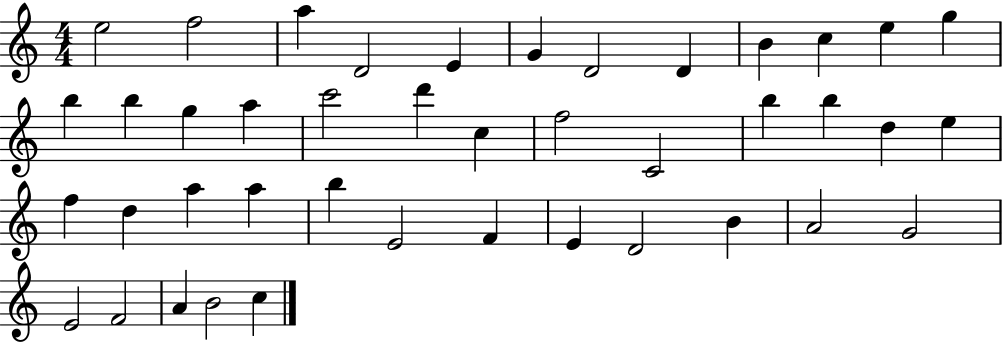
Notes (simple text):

E5/h F5/h A5/q D4/h E4/q G4/q D4/h D4/q B4/q C5/q E5/q G5/q B5/q B5/q G5/q A5/q C6/h D6/q C5/q F5/h C4/h B5/q B5/q D5/q E5/q F5/q D5/q A5/q A5/q B5/q E4/h F4/q E4/q D4/h B4/q A4/h G4/h E4/h F4/h A4/q B4/h C5/q